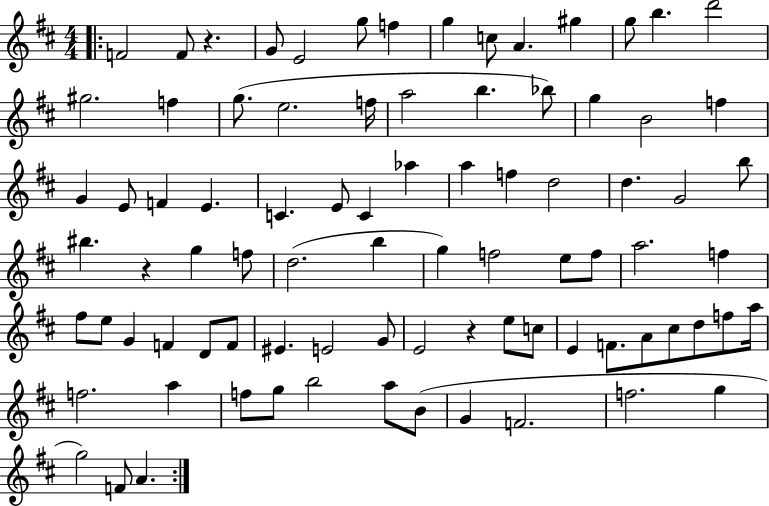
F4/h F4/e R/q. G4/e E4/h G5/e F5/q G5/q C5/e A4/q. G#5/q G5/e B5/q. D6/h G#5/h. F5/q G5/e. E5/h. F5/s A5/h B5/q. Bb5/e G5/q B4/h F5/q G4/q E4/e F4/q E4/q. C4/q. E4/e C4/q Ab5/q A5/q F5/q D5/h D5/q. G4/h B5/e B#5/q. R/q G5/q F5/e D5/h. B5/q G5/q F5/h E5/e F5/e A5/h. F5/q F#5/e E5/e G4/q F4/q D4/e F4/e E#4/q. E4/h G4/e E4/h R/q E5/e C5/e E4/q F4/e. A4/e C#5/e D5/e F5/e A5/s F5/h. A5/q F5/e G5/e B5/h A5/e B4/e G4/q F4/h. F5/h. G5/q G5/h F4/e A4/q.